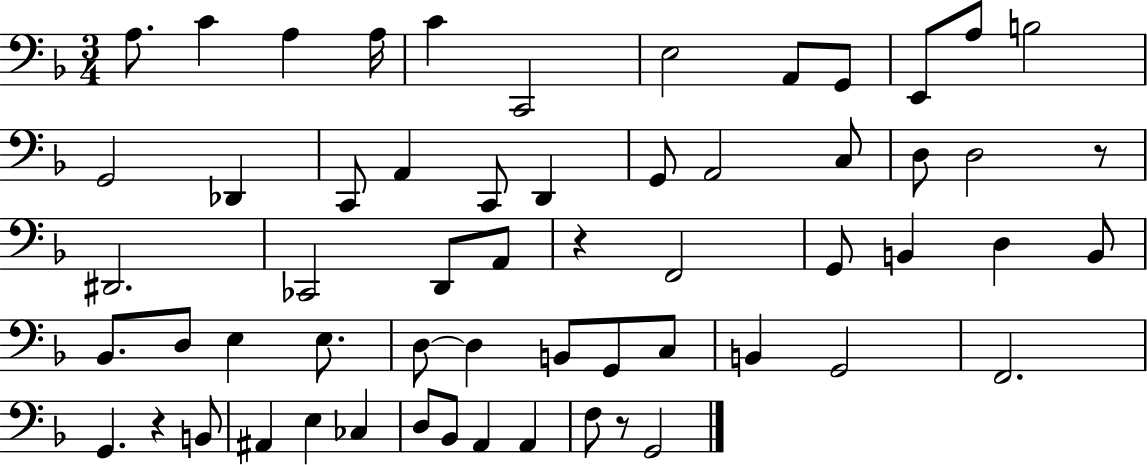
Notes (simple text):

A3/e. C4/q A3/q A3/s C4/q C2/h E3/h A2/e G2/e E2/e A3/e B3/h G2/h Db2/q C2/e A2/q C2/e D2/q G2/e A2/h C3/e D3/e D3/h R/e D#2/h. Cb2/h D2/e A2/e R/q F2/h G2/e B2/q D3/q B2/e Bb2/e. D3/e E3/q E3/e. D3/e D3/q B2/e G2/e C3/e B2/q G2/h F2/h. G2/q. R/q B2/e A#2/q E3/q Cb3/q D3/e Bb2/e A2/q A2/q F3/e R/e G2/h